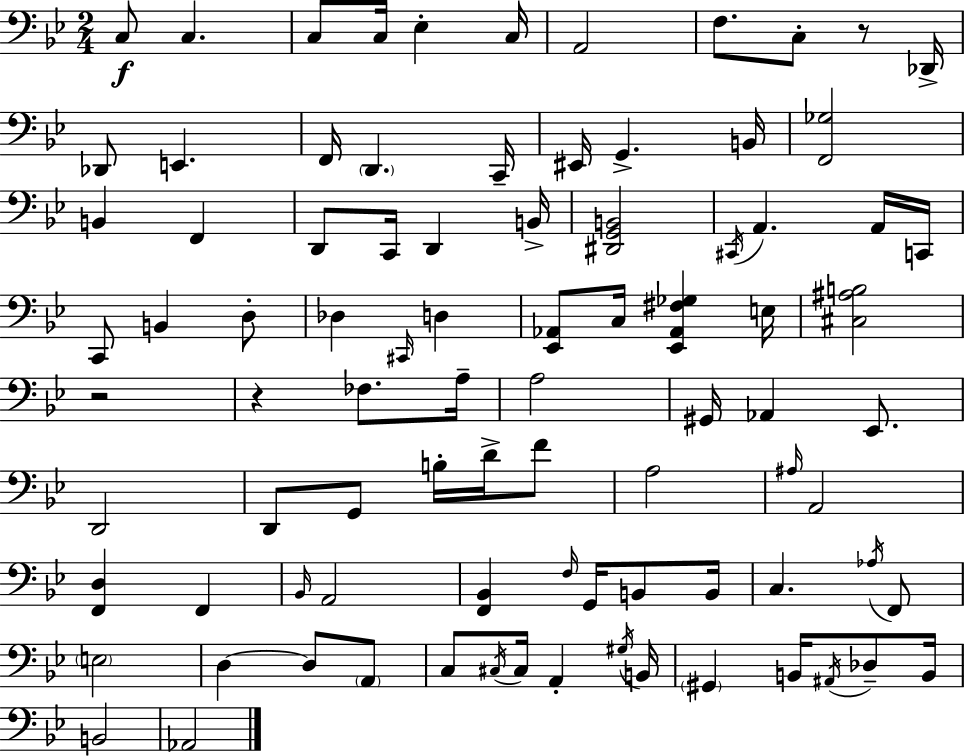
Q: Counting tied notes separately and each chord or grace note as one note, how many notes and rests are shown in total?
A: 88